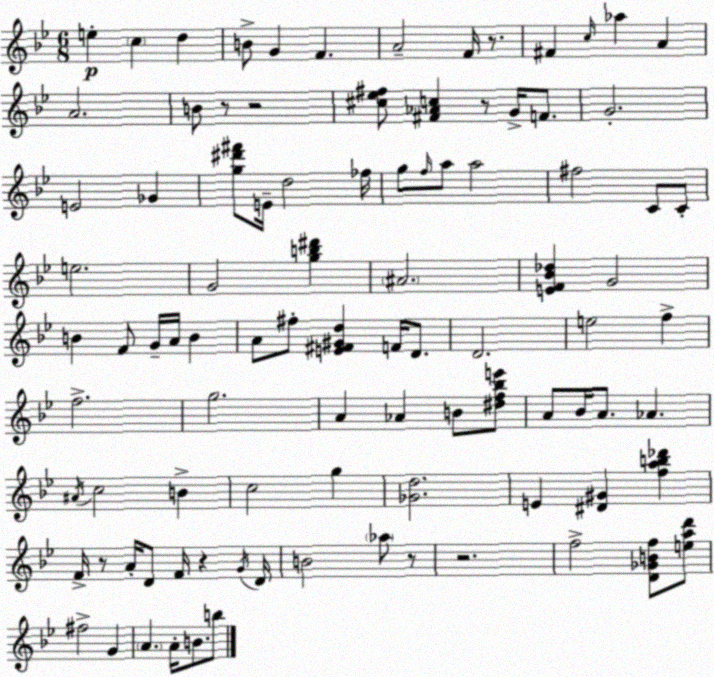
X:1
T:
M:6/8
L:1/8
K:Bb
!p!.=e2 c2 d2 | !accent!=B G2 F3 | !tenuto!A4 F/2 z3/2 | ^F2 {c/2} _a2 =A2 |
A6 | =B z z4 | [^ce^f] [^F_A=c]2 z !accent!G/2 =F3/2 | .G6 |
=E4 _G2 | [g^d'^f'] !tenuto!=E/2 =d4 _f/2 | g {f/2} a a4 | ^f4 C .C |
=e6 | G4 [g=b^d']2 | ^A6 | [=EFB_d]2 G4 |
=B2 F !tenuto!G/2 A/2 =B2 | A .^f [=E^F^Gd]2 =F/2 D3/2 | D6 | =e4 !accent!f2 |
!accent!f6 | g6 | A2 _A2 =B [^df_b=e'] | A B/2 A3/2 _A3 |
{/^A/2} c4 !accent!=B2 | c4 g2 | [_Gd]6 | =E2 [^D^G]2 [fa=b_d']2 |
!accent!F/2 z .A/2 D F/2 z2 {/G/2} D/2 | =B4 _a z | z6 | !accent!f4 [D_G=Bf] [=ead'] |
!accent!^f4 G2 | A3 .A/2 =B3/2 =b |]